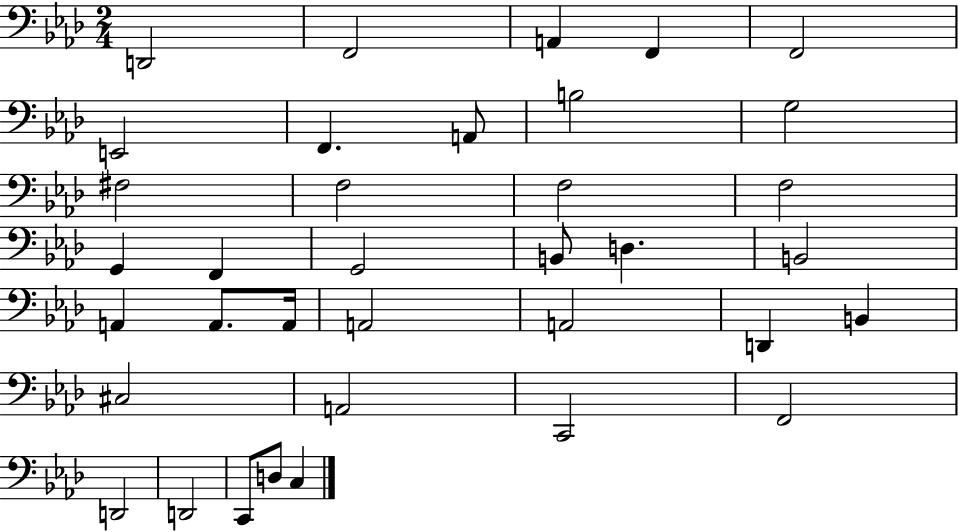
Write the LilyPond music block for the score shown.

{
  \clef bass
  \numericTimeSignature
  \time 2/4
  \key aes \major
  d,2 | f,2 | a,4 f,4 | f,2 | \break e,2 | f,4. a,8 | b2 | g2 | \break fis2 | f2 | f2 | f2 | \break g,4 f,4 | g,2 | b,8 d4. | b,2 | \break a,4 a,8. a,16 | a,2 | a,2 | d,4 b,4 | \break cis2 | a,2 | c,2 | f,2 | \break d,2 | d,2 | c,8 d8 c4 | \bar "|."
}